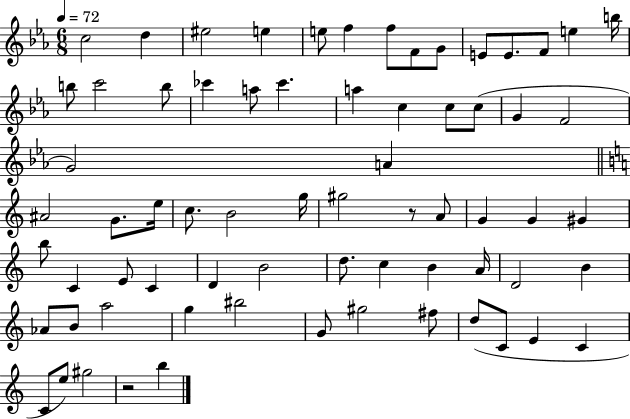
C5/h D5/q E#5/h E5/q E5/e F5/q F5/e F4/e G4/e E4/e E4/e. F4/e E5/q B5/s B5/e C6/h B5/e Cb6/q A5/e Cb6/q. A5/q C5/q C5/e C5/e G4/q F4/h G4/h A4/q A#4/h G4/e. E5/s C5/e. B4/h G5/s G#5/h R/e A4/e G4/q G4/q G#4/q B5/e C4/q E4/e C4/q D4/q B4/h D5/e. C5/q B4/q A4/s D4/h B4/q Ab4/e B4/e A5/h G5/q B#5/h G4/e G#5/h F#5/e D5/e C4/e E4/q C4/q C4/e E5/e G#5/h R/h B5/q